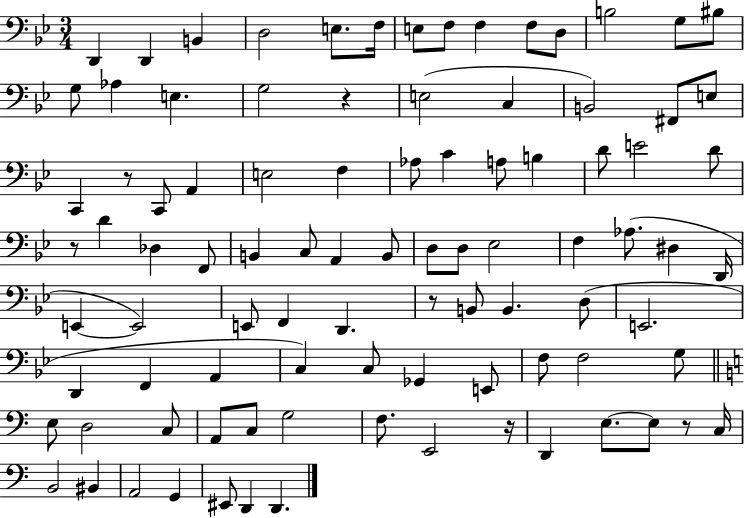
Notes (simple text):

D2/q D2/q B2/q D3/h E3/e. F3/s E3/e F3/e F3/q F3/e D3/e B3/h G3/e B#3/e G3/e Ab3/q E3/q. G3/h R/q E3/h C3/q B2/h F#2/e E3/e C2/q R/e C2/e A2/q E3/h F3/q Ab3/e C4/q A3/e B3/q D4/e E4/h D4/e R/e D4/q Db3/q F2/e B2/q C3/e A2/q B2/e D3/e D3/e Eb3/h F3/q Ab3/e. D#3/q D2/s E2/q E2/h E2/e F2/q D2/q. R/e B2/e B2/q. D3/e E2/h. D2/q F2/q A2/q C3/q C3/e Gb2/q E2/e F3/e F3/h G3/e E3/e D3/h C3/e A2/e C3/e G3/h F3/e. E2/h R/s D2/q E3/e. E3/e R/e C3/s B2/h B#2/q A2/h G2/q E#2/e D2/q D2/q.